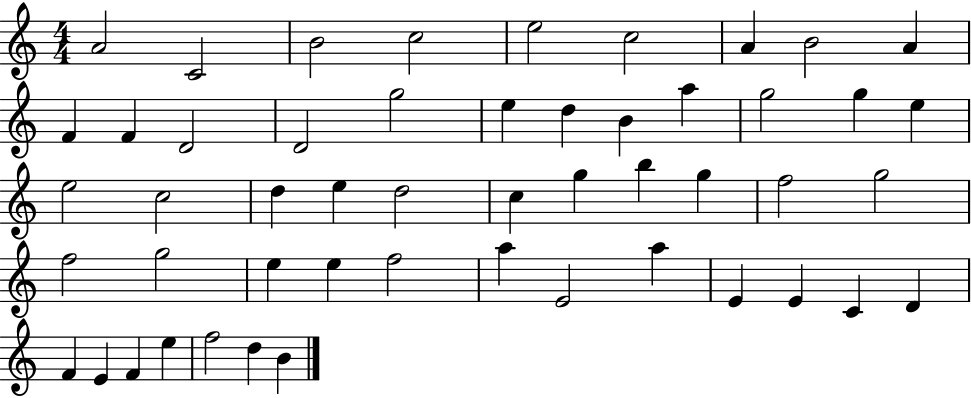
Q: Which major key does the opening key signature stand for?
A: C major